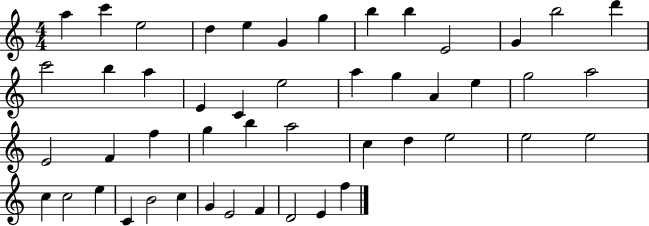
A5/q C6/q E5/h D5/q E5/q G4/q G5/q B5/q B5/q E4/h G4/q B5/h D6/q C6/h B5/q A5/q E4/q C4/q E5/h A5/q G5/q A4/q E5/q G5/h A5/h E4/h F4/q F5/q G5/q B5/q A5/h C5/q D5/q E5/h E5/h E5/h C5/q C5/h E5/q C4/q B4/h C5/q G4/q E4/h F4/q D4/h E4/q F5/q